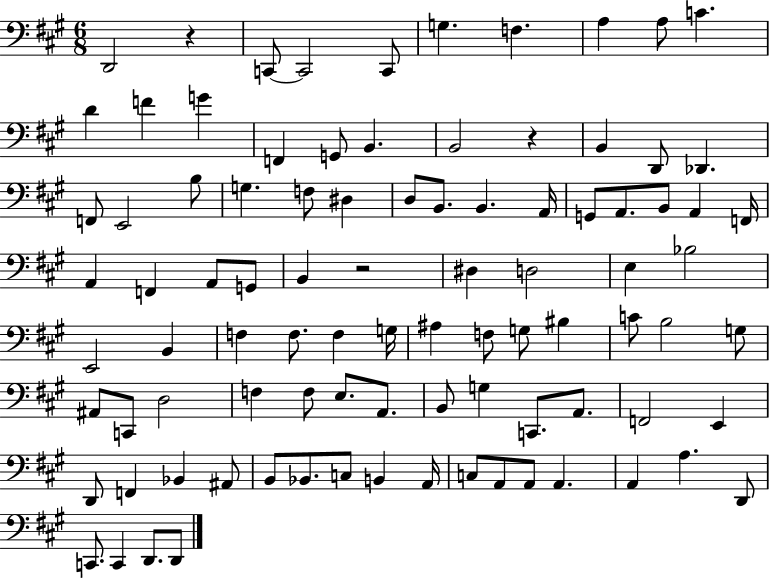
D2/h R/q C2/e C2/h C2/e G3/q. F3/q. A3/q A3/e C4/q. D4/q F4/q G4/q F2/q G2/e B2/q. B2/h R/q B2/q D2/e Db2/q. F2/e E2/h B3/e G3/q. F3/e D#3/q D3/e B2/e. B2/q. A2/s G2/e A2/e. B2/e A2/q F2/s A2/q F2/q A2/e G2/e B2/q R/h D#3/q D3/h E3/q Bb3/h E2/h B2/q F3/q F3/e. F3/q G3/s A#3/q F3/e G3/e B#3/q C4/e B3/h G3/e A#2/e C2/e D3/h F3/q F3/e E3/e. A2/e. B2/e G3/q C2/e. A2/e. F2/h E2/q D2/e F2/q Bb2/q A#2/e B2/e Bb2/e. C3/e B2/q A2/s C3/e A2/e A2/e A2/q. A2/q A3/q. D2/e C2/e. C2/q D2/e. D2/e